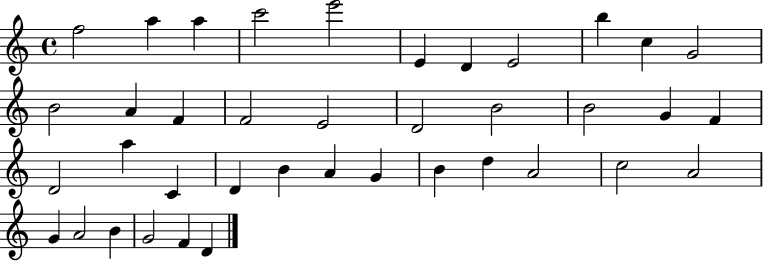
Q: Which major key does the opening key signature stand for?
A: C major